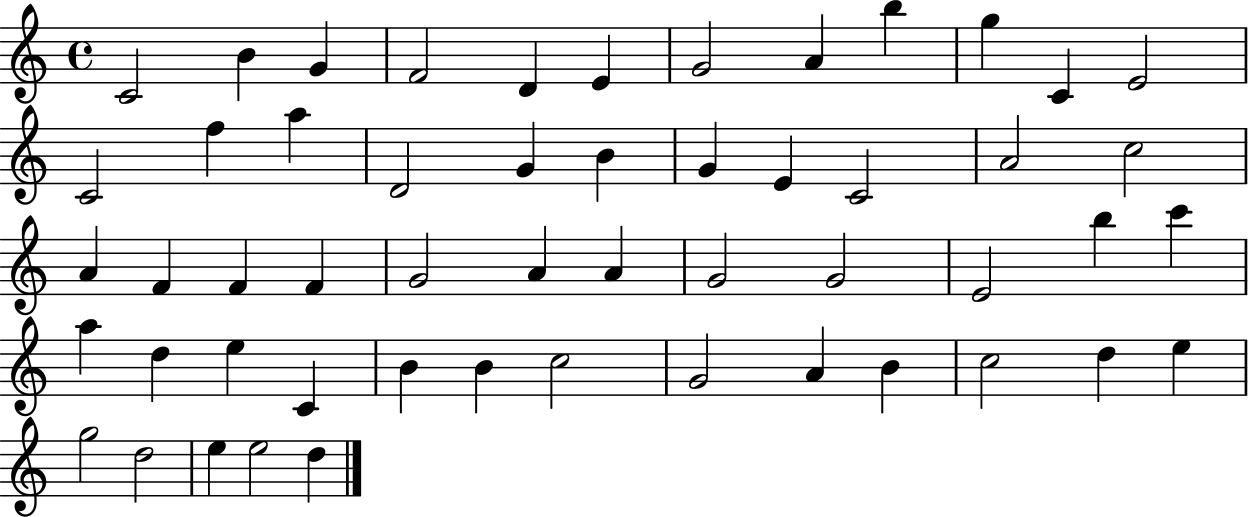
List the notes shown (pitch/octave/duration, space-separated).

C4/h B4/q G4/q F4/h D4/q E4/q G4/h A4/q B5/q G5/q C4/q E4/h C4/h F5/q A5/q D4/h G4/q B4/q G4/q E4/q C4/h A4/h C5/h A4/q F4/q F4/q F4/q G4/h A4/q A4/q G4/h G4/h E4/h B5/q C6/q A5/q D5/q E5/q C4/q B4/q B4/q C5/h G4/h A4/q B4/q C5/h D5/q E5/q G5/h D5/h E5/q E5/h D5/q